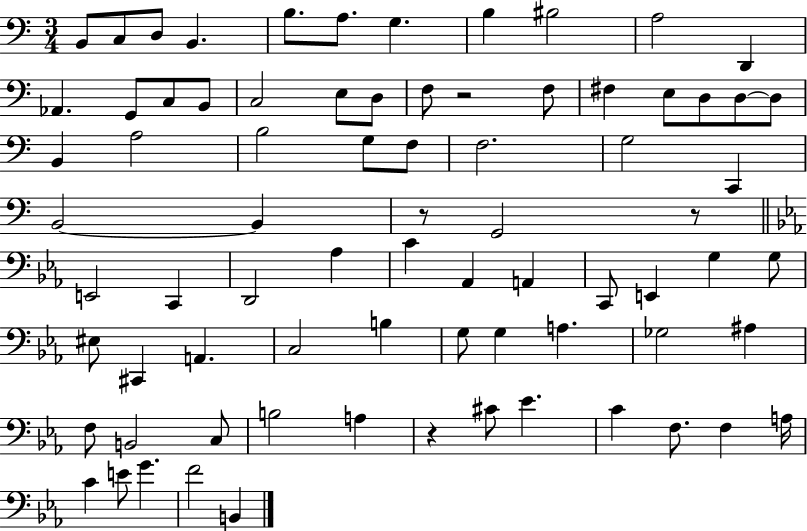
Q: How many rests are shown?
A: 4